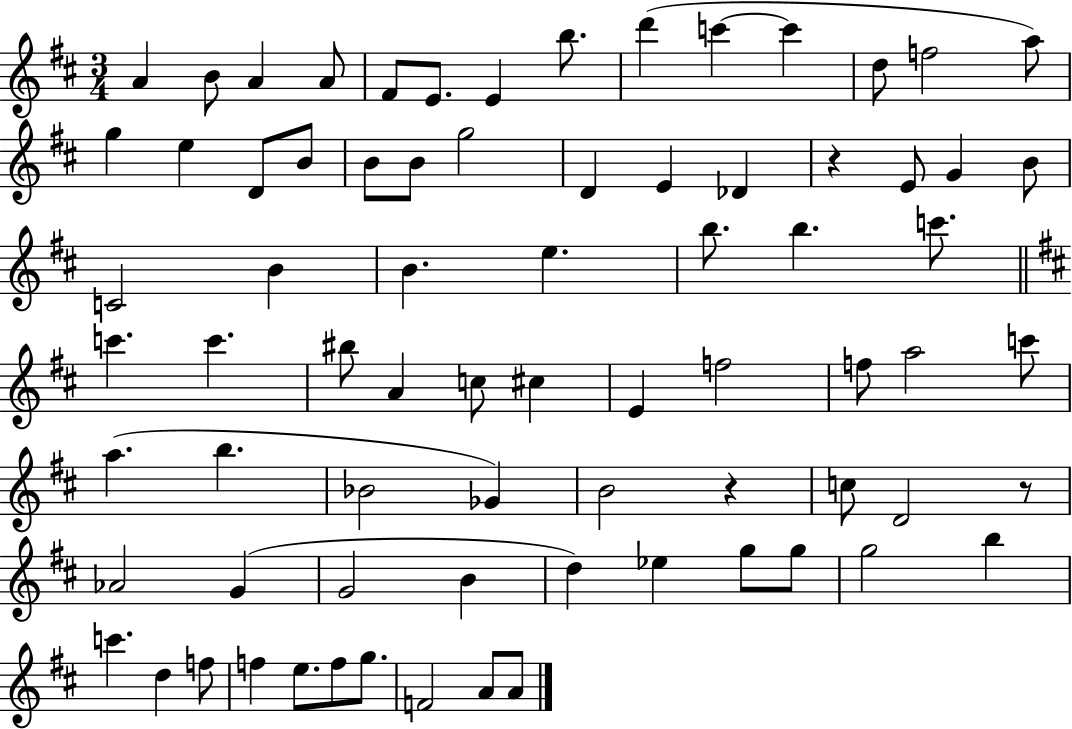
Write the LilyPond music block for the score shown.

{
  \clef treble
  \numericTimeSignature
  \time 3/4
  \key d \major
  a'4 b'8 a'4 a'8 | fis'8 e'8. e'4 b''8. | d'''4( c'''4~ c'''4 | d''8 f''2 a''8) | \break g''4 e''4 d'8 b'8 | b'8 b'8 g''2 | d'4 e'4 des'4 | r4 e'8 g'4 b'8 | \break c'2 b'4 | b'4. e''4. | b''8. b''4. c'''8. | \bar "||" \break \key d \major c'''4. c'''4. | bis''8 a'4 c''8 cis''4 | e'4 f''2 | f''8 a''2 c'''8 | \break a''4.( b''4. | bes'2 ges'4) | b'2 r4 | c''8 d'2 r8 | \break aes'2 g'4( | g'2 b'4 | d''4) ees''4 g''8 g''8 | g''2 b''4 | \break c'''4. d''4 f''8 | f''4 e''8. f''8 g''8. | f'2 a'8 a'8 | \bar "|."
}